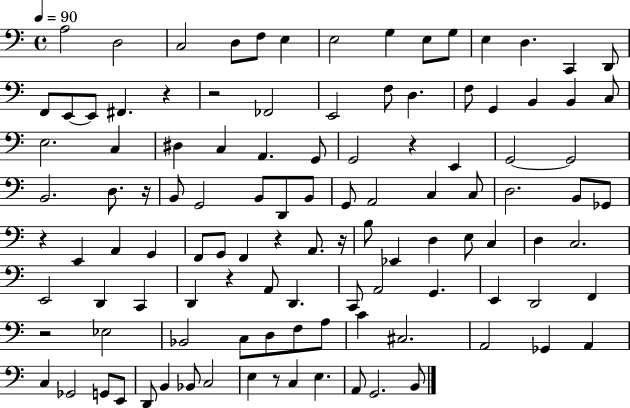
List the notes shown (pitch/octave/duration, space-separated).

A3/h D3/h C3/h D3/e F3/e E3/q E3/h G3/q E3/e G3/e E3/q D3/q. C2/q D2/e F2/e E2/e E2/e F#2/q. R/q R/h Fb2/h E2/h F3/e D3/q. F3/e G2/q B2/q B2/q C3/e E3/h. C3/q D#3/q C3/q A2/q. G2/e G2/h R/q E2/q G2/h G2/h B2/h. D3/e. R/s B2/e G2/h B2/e D2/e B2/e G2/e A2/h C3/q C3/e D3/h. B2/e Gb2/e R/q E2/q A2/q G2/q F2/e G2/e F2/q R/q A2/e. R/s B3/e Eb2/q D3/q E3/e C3/q D3/q C3/h. E2/h D2/q C2/q D2/q R/q A2/e D2/q. C2/e A2/h G2/q. E2/q D2/h F2/q R/h Eb3/h Bb2/h C3/e D3/e F3/e A3/e C4/q C#3/h. A2/h Gb2/q A2/q C3/q Gb2/h G2/e E2/e D2/e B2/q Bb2/e C3/h E3/q R/e C3/q E3/q. A2/e G2/h. B2/e